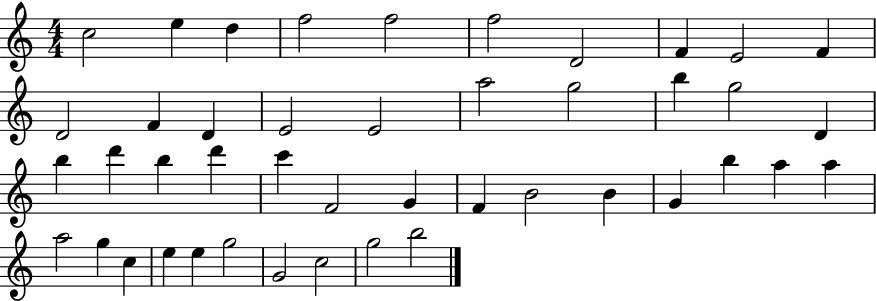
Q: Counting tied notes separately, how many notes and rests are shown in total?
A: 44